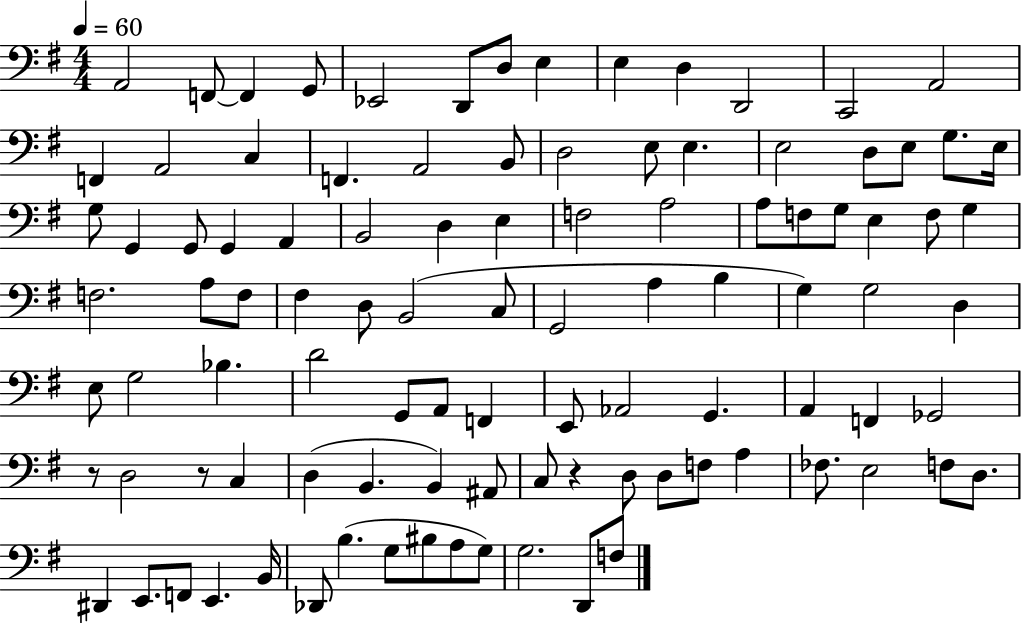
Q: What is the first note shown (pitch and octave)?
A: A2